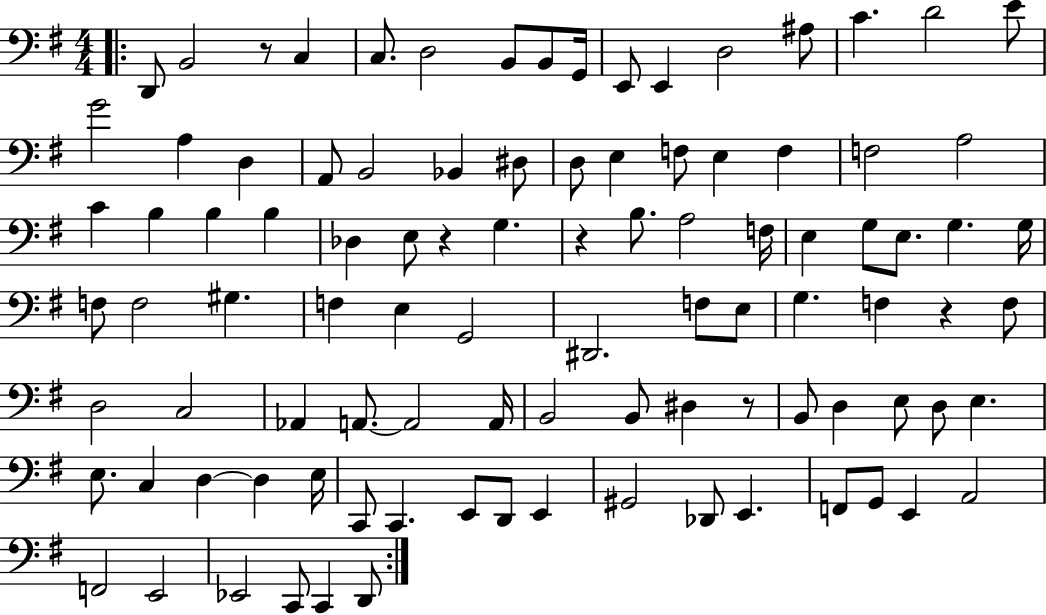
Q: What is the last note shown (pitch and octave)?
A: D2